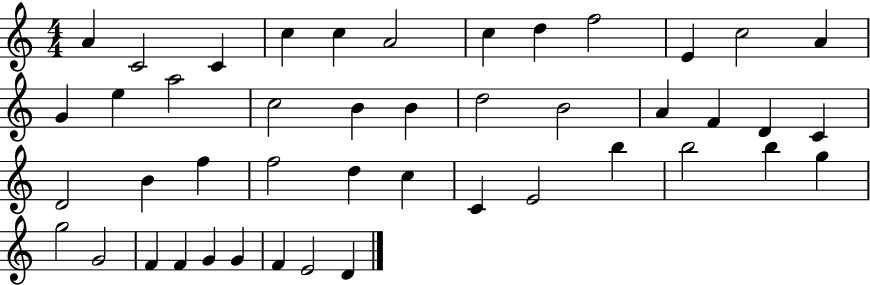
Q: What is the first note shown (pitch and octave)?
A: A4